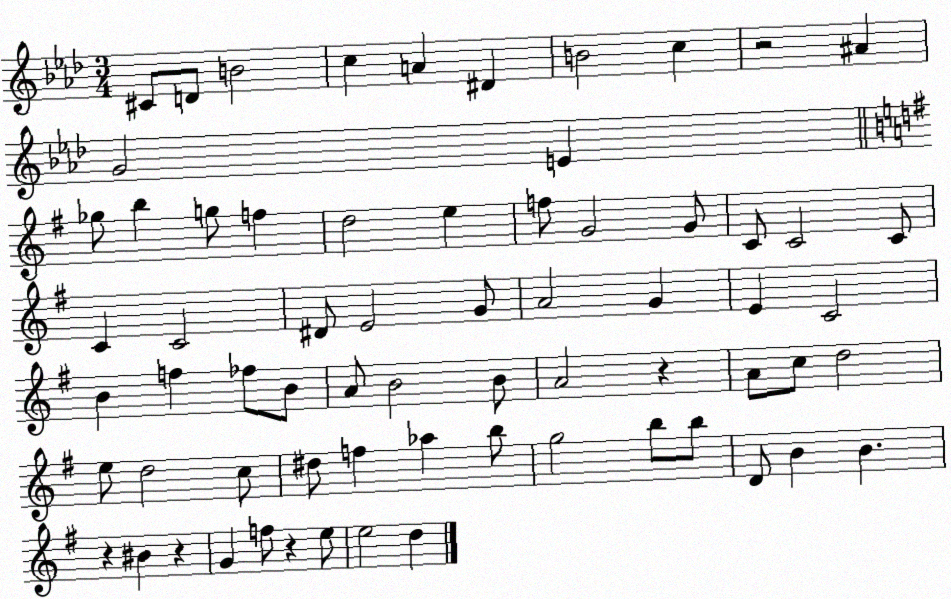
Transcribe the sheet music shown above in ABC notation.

X:1
T:
M:3/4
L:1/8
K:Ab
^C =D =B4 | c2 =A2 ^D2 | =B4 c2 | z4 ^A2 |
G4 =E2 ||
K:Em
_g b2 =g =f2 | d4 e2 | =f G4 G | C C4 C |
C2 C4 | ^D E4 G | A4 G2 | E2 C4 |
B2 =f2 _f B | A B4 B | A4 z2 | A c d4 |
e d4 c | ^d =f2 _a2 b | g4 b b | D B2 B3 |
z2 ^B2 z2 | G2 =f z2 e | e4 d2 |]